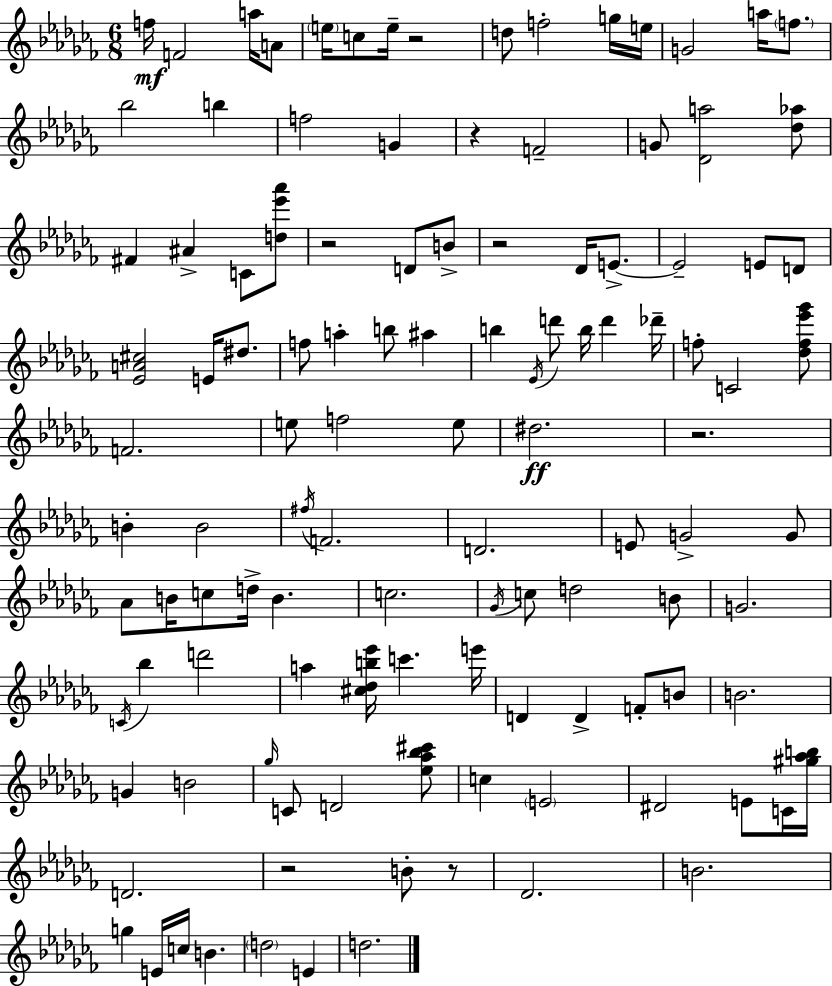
F5/s F4/h A5/s A4/e E5/s C5/e E5/s R/h D5/e F5/h G5/s E5/s G4/h A5/s F5/e. Bb5/h B5/q F5/h G4/q R/q F4/h G4/e [Db4,A5]/h [Db5,Ab5]/e F#4/q A#4/q C4/e [D5,Eb6,Ab6]/e R/h D4/e B4/e R/h Db4/s E4/e. E4/h E4/e D4/e [Eb4,A4,C#5]/h E4/s D#5/e. F5/e A5/q B5/e A#5/q B5/q {Eb4/s} D6/e B5/s D6/q Db6/s F5/e C4/h [Db5,F5,Eb6,Gb6]/e F4/h. E5/e F5/h E5/e D#5/h. R/h. B4/q B4/h {F#5/s} F4/h. D4/h. E4/e G4/h G4/e Ab4/e B4/s C5/e D5/s B4/q. C5/h. {Gb4/s} C5/e D5/h B4/e G4/h. {C4/s} Bb5/q D6/h A5/q [C#5,Db5,B5,Eb6]/s C6/q. E6/s D4/q D4/q F4/e B4/e B4/h. G4/q B4/h {Gb5/s} C4/e D4/h [Eb5,Ab5,Bb5,C#6]/e C5/q E4/h D#4/h E4/e C4/s [G#5,Ab5,B5]/s D4/h. R/h B4/e R/e Db4/h. B4/h. G5/q E4/s C5/s B4/q. D5/h E4/q D5/h.